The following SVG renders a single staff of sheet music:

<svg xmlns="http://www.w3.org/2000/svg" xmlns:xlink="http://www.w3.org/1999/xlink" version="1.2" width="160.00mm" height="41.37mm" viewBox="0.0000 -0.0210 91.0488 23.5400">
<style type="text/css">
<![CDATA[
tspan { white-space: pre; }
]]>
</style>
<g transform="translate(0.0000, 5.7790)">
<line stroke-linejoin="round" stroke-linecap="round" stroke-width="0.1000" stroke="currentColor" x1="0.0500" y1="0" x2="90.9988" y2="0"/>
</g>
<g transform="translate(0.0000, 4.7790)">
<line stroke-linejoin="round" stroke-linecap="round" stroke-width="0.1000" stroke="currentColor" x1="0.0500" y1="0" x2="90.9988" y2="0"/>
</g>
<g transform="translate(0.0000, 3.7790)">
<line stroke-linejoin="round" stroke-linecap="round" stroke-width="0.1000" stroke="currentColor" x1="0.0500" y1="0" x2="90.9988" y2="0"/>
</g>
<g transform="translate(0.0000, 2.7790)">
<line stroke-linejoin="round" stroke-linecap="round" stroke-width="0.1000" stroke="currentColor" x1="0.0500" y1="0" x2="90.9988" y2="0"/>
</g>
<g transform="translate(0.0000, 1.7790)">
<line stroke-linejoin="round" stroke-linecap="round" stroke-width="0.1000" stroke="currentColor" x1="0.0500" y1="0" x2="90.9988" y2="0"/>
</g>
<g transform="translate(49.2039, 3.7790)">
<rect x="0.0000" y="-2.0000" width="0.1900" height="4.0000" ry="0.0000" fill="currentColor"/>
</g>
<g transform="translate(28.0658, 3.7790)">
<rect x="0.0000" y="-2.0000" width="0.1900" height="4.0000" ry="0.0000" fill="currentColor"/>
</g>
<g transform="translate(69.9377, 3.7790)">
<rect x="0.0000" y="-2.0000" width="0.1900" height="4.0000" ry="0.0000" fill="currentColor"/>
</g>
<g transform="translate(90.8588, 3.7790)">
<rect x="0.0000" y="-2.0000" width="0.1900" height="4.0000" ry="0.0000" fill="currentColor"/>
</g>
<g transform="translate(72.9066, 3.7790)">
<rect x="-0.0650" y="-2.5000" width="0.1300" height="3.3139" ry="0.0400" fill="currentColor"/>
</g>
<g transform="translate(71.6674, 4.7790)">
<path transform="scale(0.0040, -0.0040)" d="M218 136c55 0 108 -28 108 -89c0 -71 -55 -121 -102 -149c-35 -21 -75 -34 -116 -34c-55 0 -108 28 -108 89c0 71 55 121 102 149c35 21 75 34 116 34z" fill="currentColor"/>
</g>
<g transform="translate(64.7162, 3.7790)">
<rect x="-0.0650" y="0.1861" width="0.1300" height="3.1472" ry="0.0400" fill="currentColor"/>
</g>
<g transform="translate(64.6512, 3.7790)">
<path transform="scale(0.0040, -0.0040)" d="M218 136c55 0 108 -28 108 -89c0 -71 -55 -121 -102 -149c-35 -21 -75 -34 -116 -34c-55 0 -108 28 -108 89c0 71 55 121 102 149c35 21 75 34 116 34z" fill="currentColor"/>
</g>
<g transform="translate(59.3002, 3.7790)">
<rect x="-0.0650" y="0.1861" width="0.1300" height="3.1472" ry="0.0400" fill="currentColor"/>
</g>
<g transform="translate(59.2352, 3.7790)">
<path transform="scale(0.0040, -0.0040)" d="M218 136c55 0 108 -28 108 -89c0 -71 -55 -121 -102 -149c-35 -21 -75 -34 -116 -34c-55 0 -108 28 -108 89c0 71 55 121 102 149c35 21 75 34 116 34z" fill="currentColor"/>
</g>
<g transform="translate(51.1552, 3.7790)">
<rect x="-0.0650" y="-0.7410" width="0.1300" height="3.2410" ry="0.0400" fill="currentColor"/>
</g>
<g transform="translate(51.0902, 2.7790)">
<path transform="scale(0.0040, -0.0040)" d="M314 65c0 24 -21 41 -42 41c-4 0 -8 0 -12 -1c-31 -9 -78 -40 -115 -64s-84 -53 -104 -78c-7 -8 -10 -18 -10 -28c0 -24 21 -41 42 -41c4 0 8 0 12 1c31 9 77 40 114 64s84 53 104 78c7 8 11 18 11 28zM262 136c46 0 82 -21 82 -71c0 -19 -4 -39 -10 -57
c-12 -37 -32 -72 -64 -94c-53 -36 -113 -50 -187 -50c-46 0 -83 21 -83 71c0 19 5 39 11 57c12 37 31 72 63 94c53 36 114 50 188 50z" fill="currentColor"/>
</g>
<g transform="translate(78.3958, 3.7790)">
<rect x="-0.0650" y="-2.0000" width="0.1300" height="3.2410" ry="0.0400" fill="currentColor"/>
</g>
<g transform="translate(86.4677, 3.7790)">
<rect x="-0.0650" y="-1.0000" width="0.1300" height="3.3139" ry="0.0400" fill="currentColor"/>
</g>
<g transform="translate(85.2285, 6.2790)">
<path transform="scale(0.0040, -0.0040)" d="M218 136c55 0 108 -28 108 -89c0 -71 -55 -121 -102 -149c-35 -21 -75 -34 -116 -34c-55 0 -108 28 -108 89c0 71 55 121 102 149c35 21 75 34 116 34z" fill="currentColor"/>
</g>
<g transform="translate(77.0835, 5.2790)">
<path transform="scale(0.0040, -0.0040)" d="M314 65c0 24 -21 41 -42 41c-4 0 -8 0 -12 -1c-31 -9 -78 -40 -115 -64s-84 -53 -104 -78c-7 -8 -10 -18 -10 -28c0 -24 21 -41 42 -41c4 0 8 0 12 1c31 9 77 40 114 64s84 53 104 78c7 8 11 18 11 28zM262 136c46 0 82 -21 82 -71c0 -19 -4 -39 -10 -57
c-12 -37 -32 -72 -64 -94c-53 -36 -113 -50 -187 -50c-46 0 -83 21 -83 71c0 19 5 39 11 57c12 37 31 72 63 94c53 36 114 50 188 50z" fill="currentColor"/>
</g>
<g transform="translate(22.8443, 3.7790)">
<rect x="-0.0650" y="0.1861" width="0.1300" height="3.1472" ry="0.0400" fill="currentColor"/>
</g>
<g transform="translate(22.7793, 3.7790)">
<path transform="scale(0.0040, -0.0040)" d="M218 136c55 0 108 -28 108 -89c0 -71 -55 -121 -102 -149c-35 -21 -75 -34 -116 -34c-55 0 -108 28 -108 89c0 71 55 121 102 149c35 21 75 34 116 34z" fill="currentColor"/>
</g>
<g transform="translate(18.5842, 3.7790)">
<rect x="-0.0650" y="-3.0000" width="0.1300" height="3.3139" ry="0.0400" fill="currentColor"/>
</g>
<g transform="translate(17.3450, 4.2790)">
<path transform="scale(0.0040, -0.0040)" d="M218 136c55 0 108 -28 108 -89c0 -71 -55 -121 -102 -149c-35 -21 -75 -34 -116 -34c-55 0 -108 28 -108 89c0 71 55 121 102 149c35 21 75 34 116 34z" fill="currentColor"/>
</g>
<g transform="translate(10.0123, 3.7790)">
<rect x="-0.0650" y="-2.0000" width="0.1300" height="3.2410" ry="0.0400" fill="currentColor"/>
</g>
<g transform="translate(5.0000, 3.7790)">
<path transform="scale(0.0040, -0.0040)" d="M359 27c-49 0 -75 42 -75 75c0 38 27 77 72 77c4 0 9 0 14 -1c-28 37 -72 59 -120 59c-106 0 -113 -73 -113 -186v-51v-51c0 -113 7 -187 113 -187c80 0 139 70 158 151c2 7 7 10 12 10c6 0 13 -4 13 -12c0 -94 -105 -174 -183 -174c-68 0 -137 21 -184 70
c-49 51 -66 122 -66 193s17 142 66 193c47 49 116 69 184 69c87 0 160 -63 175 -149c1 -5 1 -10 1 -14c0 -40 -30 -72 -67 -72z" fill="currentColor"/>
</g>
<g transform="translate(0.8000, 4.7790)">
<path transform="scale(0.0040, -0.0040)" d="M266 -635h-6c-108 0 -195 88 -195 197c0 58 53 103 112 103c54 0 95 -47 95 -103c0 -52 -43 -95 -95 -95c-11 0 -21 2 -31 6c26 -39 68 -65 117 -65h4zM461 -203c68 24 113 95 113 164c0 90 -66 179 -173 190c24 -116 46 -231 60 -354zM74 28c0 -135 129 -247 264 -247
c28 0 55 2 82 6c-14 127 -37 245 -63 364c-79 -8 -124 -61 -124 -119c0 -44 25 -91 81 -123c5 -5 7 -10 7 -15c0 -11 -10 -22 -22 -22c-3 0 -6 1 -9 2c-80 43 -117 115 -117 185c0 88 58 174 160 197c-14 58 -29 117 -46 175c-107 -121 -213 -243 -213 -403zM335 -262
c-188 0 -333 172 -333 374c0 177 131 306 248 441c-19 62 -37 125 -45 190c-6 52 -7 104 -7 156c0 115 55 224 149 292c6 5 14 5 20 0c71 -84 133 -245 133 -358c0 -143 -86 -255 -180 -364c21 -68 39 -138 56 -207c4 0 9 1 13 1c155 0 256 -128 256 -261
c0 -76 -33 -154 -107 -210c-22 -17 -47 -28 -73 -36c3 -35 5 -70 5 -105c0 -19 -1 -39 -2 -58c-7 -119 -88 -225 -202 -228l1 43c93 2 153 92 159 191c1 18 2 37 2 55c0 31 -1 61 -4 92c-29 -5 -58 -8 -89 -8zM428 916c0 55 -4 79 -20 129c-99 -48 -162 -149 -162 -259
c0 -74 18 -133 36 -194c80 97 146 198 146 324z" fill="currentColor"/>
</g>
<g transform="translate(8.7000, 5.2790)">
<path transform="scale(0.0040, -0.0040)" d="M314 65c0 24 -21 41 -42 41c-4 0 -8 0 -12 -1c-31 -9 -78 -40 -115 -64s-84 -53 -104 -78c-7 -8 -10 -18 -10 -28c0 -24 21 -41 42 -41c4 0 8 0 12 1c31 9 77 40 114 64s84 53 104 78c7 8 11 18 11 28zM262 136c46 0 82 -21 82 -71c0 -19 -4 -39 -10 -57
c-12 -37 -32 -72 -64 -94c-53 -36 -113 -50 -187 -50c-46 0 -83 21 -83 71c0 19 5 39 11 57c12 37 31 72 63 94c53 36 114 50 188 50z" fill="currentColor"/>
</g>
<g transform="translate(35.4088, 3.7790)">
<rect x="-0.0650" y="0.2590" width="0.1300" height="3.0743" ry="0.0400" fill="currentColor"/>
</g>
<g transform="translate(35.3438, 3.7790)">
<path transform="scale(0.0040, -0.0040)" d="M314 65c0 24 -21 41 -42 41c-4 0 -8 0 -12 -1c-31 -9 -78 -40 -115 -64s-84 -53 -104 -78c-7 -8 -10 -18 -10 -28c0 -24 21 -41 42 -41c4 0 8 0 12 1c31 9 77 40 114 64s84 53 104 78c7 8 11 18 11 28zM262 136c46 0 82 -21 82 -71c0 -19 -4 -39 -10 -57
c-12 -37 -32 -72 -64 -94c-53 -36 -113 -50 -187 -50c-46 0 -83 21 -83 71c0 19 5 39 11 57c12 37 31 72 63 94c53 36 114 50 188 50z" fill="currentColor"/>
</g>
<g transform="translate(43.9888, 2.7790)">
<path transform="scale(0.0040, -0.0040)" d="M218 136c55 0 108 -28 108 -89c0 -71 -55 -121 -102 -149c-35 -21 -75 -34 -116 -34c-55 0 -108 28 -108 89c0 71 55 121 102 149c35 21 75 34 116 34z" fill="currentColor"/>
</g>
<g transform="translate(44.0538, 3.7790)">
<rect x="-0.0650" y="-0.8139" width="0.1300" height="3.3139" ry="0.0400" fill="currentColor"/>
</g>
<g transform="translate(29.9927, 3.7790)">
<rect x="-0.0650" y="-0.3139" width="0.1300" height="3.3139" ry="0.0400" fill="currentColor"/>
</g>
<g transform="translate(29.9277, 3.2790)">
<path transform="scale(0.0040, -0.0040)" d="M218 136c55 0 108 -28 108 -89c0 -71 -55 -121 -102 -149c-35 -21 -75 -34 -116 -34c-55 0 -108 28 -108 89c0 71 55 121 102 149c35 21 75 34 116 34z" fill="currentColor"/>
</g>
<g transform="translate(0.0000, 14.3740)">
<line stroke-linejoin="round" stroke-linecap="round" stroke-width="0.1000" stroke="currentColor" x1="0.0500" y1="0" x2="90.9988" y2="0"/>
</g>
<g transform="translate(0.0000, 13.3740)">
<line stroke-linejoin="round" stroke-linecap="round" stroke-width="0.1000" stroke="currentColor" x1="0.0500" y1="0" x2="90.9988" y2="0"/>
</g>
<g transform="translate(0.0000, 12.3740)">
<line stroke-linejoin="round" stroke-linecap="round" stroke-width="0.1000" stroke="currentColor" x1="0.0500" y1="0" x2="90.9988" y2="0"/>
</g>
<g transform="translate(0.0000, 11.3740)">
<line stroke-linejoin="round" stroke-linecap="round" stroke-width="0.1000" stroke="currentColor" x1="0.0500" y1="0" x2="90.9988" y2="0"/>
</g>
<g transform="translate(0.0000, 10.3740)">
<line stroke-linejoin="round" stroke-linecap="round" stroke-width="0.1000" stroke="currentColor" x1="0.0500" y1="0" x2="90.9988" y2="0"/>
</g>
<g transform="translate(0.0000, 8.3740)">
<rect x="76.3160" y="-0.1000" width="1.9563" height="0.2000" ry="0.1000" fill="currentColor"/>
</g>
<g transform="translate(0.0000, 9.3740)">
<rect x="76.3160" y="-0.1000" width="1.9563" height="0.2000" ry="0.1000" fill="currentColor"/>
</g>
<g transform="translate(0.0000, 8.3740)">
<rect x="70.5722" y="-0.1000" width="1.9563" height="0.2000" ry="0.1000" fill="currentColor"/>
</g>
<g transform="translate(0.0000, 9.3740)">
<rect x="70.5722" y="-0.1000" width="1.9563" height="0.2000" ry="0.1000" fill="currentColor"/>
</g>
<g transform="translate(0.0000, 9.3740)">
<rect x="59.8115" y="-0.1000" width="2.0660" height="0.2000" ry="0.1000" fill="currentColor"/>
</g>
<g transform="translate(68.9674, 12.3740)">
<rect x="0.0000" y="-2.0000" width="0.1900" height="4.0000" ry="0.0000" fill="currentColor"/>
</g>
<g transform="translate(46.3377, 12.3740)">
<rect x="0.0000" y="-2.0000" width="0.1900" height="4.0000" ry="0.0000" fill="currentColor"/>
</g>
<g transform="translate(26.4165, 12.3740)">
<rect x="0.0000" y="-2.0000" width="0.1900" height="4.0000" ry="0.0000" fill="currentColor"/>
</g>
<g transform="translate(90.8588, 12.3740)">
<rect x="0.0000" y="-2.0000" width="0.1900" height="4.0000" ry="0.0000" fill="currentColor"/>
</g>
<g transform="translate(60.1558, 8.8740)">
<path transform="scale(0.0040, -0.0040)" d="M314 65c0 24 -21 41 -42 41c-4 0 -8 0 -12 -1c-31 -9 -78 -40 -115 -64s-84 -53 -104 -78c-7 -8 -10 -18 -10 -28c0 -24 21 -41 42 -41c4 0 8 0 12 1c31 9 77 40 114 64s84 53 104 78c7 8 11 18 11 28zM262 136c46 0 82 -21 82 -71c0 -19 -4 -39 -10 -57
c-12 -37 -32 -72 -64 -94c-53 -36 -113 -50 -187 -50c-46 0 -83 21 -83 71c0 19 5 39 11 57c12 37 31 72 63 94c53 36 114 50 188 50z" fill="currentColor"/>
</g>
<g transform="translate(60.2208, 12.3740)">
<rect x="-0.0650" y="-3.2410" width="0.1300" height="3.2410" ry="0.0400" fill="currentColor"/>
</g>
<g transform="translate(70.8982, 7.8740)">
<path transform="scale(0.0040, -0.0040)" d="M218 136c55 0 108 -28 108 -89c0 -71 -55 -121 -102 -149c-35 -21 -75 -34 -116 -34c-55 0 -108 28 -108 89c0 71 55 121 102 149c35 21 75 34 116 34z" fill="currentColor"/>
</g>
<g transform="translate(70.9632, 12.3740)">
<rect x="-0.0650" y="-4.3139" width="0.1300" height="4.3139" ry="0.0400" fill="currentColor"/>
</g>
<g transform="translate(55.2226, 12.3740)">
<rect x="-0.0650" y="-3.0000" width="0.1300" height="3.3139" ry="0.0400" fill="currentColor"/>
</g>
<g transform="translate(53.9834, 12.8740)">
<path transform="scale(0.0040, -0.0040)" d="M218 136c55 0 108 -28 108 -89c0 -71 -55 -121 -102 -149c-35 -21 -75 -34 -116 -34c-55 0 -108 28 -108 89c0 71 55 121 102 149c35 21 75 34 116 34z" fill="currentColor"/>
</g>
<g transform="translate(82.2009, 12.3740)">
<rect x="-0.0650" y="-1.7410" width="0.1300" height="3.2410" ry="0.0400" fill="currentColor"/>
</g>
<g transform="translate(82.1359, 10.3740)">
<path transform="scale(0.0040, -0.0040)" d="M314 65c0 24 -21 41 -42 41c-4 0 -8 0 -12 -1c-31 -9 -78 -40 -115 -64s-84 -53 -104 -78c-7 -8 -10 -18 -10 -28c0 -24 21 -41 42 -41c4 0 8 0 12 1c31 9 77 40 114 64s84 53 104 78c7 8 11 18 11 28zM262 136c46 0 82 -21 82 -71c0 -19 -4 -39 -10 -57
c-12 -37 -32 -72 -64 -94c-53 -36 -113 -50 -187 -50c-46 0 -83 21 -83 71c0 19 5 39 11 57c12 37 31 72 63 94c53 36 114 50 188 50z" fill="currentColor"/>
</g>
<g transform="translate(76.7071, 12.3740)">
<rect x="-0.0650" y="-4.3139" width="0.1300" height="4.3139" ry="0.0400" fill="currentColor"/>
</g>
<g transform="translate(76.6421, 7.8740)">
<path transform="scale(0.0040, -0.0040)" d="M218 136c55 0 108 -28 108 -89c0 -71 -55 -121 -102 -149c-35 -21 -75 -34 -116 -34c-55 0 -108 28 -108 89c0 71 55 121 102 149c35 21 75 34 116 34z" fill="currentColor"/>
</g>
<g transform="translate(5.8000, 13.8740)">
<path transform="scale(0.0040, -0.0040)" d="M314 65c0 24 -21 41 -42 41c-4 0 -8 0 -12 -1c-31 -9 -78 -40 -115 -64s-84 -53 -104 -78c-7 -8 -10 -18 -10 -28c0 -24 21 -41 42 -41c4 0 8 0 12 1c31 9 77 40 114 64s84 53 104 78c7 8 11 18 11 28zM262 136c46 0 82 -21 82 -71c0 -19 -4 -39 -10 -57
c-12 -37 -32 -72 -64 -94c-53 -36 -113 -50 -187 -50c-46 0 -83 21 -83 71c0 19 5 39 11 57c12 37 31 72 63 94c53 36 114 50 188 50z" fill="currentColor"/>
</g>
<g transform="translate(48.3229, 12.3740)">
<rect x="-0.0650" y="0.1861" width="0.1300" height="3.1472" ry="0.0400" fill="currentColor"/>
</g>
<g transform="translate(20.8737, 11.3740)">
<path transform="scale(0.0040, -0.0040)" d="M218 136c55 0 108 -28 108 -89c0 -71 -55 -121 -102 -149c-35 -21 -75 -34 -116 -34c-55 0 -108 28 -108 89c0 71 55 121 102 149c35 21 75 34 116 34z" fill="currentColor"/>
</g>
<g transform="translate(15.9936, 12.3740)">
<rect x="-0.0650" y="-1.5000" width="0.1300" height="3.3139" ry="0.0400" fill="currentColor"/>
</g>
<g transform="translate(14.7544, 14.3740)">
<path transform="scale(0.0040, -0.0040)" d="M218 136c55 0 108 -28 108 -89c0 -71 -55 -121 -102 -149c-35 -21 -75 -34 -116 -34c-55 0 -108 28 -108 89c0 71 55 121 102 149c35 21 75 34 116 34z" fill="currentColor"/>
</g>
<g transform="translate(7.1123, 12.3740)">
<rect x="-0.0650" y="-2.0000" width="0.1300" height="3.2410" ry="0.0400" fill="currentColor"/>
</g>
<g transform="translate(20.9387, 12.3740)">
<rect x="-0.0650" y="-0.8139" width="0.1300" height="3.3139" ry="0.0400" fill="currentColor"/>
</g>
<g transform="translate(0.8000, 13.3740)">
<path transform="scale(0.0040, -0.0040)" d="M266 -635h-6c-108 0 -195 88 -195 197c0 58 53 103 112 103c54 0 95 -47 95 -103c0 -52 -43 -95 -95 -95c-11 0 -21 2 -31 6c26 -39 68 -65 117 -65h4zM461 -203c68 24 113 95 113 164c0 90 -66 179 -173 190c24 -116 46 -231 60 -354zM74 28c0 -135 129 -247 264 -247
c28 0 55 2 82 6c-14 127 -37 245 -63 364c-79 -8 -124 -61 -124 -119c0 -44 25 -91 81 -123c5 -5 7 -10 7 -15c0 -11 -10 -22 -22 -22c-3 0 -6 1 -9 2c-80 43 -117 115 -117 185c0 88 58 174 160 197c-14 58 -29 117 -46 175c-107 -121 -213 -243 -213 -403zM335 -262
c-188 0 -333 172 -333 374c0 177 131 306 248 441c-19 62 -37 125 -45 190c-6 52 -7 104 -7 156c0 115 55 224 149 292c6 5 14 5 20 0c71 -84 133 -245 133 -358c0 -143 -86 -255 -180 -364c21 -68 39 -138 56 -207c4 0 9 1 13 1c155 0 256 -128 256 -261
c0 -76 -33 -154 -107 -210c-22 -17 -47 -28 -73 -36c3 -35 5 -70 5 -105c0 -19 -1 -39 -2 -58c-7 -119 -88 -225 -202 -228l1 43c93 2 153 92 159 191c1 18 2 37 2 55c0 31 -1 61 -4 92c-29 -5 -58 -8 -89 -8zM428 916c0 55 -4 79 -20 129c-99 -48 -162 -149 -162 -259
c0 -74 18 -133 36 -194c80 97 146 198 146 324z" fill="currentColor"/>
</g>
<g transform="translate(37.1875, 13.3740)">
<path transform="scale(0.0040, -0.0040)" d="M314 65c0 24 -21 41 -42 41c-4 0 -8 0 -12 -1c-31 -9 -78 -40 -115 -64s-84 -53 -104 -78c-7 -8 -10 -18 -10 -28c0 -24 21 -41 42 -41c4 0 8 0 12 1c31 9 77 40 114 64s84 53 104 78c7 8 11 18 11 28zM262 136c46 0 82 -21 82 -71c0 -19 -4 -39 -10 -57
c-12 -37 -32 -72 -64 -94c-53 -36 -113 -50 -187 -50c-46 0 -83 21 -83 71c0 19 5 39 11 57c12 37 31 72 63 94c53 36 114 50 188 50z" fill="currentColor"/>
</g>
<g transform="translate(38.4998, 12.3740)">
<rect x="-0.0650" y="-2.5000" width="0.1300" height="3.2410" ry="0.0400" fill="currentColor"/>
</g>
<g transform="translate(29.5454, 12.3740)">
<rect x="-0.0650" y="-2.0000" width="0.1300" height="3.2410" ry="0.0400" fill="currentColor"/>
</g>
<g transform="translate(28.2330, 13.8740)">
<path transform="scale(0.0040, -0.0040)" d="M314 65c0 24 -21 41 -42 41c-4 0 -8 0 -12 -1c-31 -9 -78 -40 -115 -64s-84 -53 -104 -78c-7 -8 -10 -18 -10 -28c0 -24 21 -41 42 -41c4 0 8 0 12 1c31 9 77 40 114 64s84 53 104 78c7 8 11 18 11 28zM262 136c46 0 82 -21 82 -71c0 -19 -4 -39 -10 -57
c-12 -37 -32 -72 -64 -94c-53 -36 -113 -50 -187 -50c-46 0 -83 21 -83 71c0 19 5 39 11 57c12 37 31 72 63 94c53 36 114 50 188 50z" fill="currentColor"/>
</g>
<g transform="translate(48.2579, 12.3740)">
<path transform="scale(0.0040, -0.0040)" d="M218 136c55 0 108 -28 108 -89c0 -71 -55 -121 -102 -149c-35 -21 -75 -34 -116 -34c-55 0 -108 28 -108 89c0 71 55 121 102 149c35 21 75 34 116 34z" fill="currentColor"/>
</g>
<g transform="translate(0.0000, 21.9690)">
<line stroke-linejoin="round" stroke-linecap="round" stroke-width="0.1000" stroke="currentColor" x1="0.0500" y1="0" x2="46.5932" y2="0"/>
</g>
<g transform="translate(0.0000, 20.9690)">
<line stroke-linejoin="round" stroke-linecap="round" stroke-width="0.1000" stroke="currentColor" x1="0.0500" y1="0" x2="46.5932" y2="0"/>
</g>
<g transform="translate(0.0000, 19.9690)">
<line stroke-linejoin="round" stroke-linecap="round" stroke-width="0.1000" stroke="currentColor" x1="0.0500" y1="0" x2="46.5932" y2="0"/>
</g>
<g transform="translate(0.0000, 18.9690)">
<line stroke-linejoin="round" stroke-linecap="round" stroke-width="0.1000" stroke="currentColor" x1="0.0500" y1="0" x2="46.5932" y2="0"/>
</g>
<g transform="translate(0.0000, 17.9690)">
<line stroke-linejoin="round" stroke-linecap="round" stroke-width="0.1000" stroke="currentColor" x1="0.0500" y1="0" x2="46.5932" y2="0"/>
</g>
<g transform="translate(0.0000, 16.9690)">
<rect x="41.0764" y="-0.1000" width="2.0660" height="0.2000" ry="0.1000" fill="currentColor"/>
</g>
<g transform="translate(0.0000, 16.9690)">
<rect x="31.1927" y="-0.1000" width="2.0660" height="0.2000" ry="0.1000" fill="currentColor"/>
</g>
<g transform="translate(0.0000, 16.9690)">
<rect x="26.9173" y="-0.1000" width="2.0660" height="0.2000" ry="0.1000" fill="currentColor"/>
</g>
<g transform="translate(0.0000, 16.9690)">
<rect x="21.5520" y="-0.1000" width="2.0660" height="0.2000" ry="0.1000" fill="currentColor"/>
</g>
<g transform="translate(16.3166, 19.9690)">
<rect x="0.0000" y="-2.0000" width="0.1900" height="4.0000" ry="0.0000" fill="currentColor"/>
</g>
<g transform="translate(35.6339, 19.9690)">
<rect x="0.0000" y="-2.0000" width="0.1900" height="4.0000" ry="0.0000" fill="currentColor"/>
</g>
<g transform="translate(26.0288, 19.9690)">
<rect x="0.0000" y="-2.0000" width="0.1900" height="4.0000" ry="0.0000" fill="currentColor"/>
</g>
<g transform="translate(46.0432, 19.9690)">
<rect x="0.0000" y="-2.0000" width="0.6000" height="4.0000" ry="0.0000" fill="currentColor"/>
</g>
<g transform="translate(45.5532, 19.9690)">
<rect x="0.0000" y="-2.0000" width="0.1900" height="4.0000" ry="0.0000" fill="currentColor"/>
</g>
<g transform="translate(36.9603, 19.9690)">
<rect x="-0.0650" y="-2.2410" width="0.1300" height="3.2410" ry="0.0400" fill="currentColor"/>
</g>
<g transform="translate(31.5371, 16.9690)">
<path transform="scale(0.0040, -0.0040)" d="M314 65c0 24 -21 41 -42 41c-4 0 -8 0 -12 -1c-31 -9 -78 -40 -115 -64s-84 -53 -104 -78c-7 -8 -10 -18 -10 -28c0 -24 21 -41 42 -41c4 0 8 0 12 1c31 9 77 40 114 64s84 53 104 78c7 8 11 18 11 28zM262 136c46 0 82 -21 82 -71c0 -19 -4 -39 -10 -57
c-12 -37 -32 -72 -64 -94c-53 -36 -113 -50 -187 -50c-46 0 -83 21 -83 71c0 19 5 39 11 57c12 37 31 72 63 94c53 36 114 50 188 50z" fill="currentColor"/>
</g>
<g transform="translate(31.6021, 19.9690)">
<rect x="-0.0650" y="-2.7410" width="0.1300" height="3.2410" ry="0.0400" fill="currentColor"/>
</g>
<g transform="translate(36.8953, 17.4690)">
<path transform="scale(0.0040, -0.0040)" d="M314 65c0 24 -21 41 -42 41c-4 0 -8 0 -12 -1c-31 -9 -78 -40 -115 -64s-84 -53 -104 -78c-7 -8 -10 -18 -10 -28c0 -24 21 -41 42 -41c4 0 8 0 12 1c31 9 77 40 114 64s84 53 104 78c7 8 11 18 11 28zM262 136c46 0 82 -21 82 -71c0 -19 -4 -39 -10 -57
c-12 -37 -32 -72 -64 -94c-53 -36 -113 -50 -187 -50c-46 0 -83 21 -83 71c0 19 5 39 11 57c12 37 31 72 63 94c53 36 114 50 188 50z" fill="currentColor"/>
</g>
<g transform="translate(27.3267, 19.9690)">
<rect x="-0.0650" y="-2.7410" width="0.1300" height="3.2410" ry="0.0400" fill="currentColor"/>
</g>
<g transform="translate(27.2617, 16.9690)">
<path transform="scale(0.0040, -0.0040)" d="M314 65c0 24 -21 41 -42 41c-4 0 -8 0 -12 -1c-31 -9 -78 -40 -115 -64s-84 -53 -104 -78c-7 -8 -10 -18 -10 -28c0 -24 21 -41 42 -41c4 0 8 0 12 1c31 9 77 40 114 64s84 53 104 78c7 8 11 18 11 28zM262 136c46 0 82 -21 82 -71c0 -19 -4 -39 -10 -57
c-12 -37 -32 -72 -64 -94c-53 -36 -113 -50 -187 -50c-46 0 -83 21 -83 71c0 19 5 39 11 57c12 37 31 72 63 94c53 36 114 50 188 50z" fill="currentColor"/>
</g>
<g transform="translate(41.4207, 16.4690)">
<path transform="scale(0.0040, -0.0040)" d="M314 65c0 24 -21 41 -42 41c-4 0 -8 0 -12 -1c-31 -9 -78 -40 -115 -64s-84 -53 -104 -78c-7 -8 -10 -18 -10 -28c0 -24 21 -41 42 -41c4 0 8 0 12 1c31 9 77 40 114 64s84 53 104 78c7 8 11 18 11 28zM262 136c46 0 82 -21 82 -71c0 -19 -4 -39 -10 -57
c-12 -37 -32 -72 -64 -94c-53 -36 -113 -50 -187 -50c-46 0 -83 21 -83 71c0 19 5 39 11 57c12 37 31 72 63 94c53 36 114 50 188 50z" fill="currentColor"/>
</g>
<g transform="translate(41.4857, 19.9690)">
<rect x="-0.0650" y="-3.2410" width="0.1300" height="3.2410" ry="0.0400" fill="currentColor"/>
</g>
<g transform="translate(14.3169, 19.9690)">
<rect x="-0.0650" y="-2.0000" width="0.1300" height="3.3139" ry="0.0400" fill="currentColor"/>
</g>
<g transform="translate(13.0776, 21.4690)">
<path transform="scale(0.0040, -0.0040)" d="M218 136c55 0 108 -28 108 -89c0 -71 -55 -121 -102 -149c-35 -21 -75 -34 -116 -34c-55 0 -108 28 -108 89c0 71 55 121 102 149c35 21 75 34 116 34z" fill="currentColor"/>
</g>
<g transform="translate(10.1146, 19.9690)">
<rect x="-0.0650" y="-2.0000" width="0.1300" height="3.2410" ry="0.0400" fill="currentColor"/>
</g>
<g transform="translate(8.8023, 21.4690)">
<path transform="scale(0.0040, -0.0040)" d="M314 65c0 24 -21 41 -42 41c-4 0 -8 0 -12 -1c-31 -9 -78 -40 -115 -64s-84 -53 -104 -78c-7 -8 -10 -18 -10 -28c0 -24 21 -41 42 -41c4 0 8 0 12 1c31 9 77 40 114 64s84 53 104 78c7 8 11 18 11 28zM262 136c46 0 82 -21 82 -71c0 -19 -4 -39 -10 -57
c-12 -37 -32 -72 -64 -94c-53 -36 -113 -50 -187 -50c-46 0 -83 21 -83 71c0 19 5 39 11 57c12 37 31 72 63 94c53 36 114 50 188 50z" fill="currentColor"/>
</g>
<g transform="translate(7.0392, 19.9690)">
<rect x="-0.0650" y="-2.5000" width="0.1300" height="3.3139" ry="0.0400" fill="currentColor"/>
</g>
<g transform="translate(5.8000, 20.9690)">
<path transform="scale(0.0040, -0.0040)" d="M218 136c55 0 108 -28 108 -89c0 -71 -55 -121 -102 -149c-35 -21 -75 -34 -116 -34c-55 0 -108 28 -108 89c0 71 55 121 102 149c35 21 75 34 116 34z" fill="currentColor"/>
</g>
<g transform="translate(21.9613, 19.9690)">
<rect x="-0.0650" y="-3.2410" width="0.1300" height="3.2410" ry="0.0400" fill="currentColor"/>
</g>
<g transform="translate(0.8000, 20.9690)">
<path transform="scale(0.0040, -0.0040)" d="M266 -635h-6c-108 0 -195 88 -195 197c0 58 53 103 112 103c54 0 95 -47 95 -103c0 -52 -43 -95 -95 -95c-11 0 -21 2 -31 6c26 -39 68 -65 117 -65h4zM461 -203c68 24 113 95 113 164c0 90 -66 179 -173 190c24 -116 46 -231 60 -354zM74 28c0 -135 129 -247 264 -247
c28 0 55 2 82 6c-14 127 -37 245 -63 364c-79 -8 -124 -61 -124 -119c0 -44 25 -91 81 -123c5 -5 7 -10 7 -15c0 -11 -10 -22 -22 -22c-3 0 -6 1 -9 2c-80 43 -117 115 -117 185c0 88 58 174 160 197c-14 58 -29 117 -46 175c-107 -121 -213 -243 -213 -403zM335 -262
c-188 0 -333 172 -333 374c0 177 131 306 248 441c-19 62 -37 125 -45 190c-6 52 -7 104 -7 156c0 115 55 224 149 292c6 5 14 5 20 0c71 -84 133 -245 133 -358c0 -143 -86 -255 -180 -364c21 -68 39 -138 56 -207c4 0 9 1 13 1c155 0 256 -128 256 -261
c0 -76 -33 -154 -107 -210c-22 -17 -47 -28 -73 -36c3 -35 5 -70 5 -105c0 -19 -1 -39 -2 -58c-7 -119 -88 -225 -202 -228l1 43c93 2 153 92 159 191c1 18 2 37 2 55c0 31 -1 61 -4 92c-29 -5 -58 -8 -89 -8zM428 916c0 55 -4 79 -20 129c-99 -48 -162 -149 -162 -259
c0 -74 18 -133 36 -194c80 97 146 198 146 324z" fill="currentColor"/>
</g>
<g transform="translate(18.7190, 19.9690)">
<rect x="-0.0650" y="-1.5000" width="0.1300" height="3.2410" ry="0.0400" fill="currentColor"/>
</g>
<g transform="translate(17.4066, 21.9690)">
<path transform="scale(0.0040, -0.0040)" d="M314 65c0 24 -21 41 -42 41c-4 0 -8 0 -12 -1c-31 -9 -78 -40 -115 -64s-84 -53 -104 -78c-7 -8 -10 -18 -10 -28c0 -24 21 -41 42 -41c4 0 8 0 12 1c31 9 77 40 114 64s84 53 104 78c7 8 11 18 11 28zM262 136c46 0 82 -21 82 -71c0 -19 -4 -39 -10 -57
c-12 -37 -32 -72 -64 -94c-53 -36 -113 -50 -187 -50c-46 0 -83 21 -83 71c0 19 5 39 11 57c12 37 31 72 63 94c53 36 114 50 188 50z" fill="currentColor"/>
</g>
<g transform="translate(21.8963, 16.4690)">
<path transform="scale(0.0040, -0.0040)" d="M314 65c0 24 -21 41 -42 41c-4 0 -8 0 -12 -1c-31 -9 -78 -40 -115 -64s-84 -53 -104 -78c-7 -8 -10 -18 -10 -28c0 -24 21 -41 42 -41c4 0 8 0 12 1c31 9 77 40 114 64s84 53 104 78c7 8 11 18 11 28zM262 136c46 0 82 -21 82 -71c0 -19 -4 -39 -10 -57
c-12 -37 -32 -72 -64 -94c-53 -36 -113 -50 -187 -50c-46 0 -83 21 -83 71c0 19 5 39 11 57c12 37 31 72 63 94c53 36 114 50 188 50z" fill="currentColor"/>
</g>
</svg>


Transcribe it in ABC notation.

X:1
T:
M:C
L:1/8
K:C
F4 A2 B2 | c2 B4 d2 | d4 B2 B2 | G2 F4 D2 |
F4 E2 d2 | F4 G4 | B2 A2 b4 | d'2 d'2 f4 |
G2 F4 F2 | E4 b4 | a4 a4 | g4 b4 |]